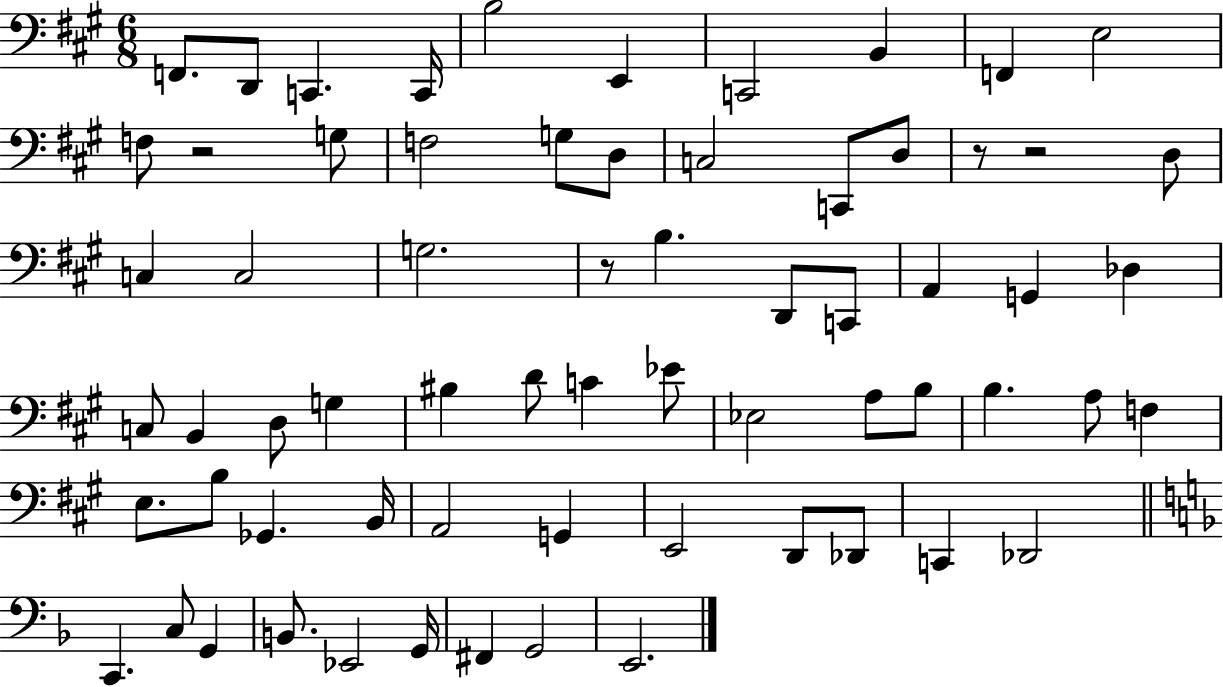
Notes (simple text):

F2/e. D2/e C2/q. C2/s B3/h E2/q C2/h B2/q F2/q E3/h F3/e R/h G3/e F3/h G3/e D3/e C3/h C2/e D3/e R/e R/h D3/e C3/q C3/h G3/h. R/e B3/q. D2/e C2/e A2/q G2/q Db3/q C3/e B2/q D3/e G3/q B#3/q D4/e C4/q Eb4/e Eb3/h A3/e B3/e B3/q. A3/e F3/q E3/e. B3/e Gb2/q. B2/s A2/h G2/q E2/h D2/e Db2/e C2/q Db2/h C2/q. C3/e G2/q B2/e. Eb2/h G2/s F#2/q G2/h E2/h.